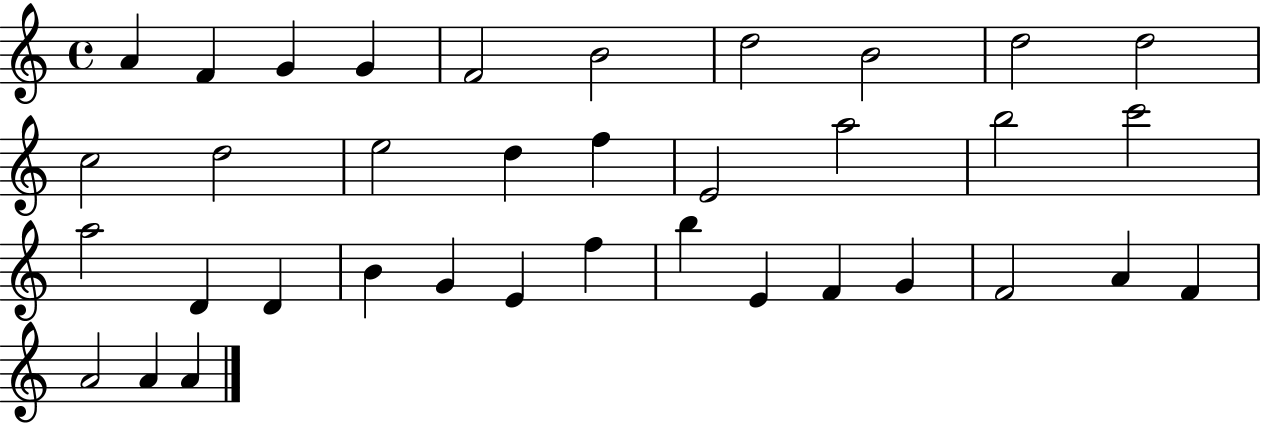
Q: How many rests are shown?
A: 0